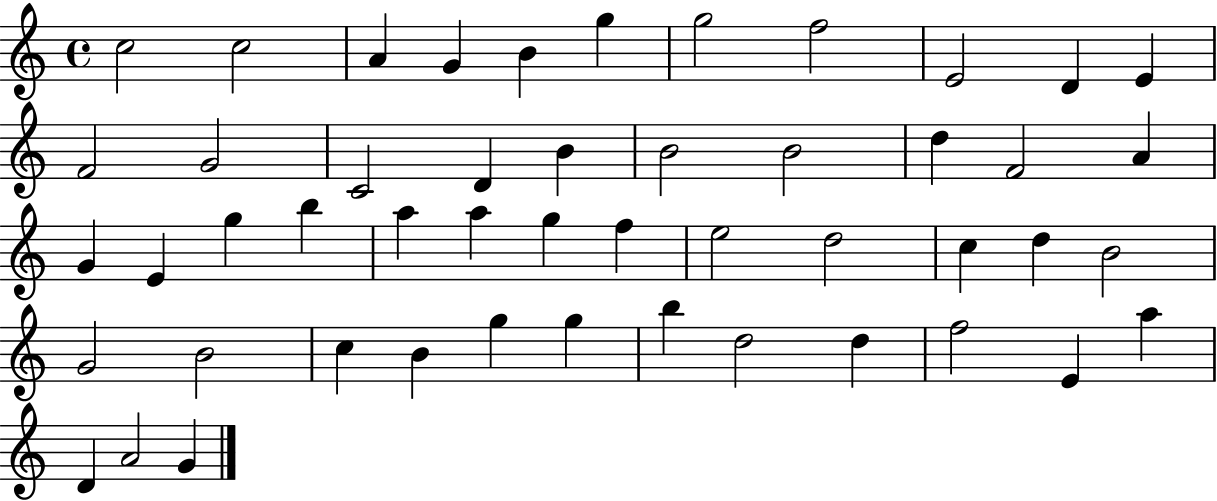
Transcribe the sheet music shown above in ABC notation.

X:1
T:
M:C
L:1/8
K:C
c4 c4 | A2 G2 B2 g2 | g4 f4 | E4 D2 E2 |
F4 G4 | C4 D2 B2 | B4 B4 | d2 F4 A2 |
G2 E2 g2 b2 | a2 a2 g2 f2 | e4 d4 | c2 d2 B4 |
G4 B4 | c2 B2 g2 g2 | b2 d4 d2 | f4 E2 a2 |
D2 A4 G2 |]